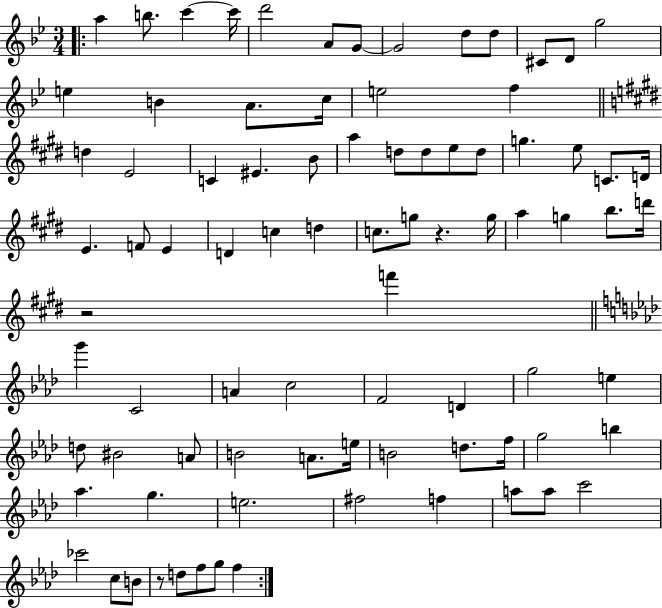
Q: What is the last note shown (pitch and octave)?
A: F5